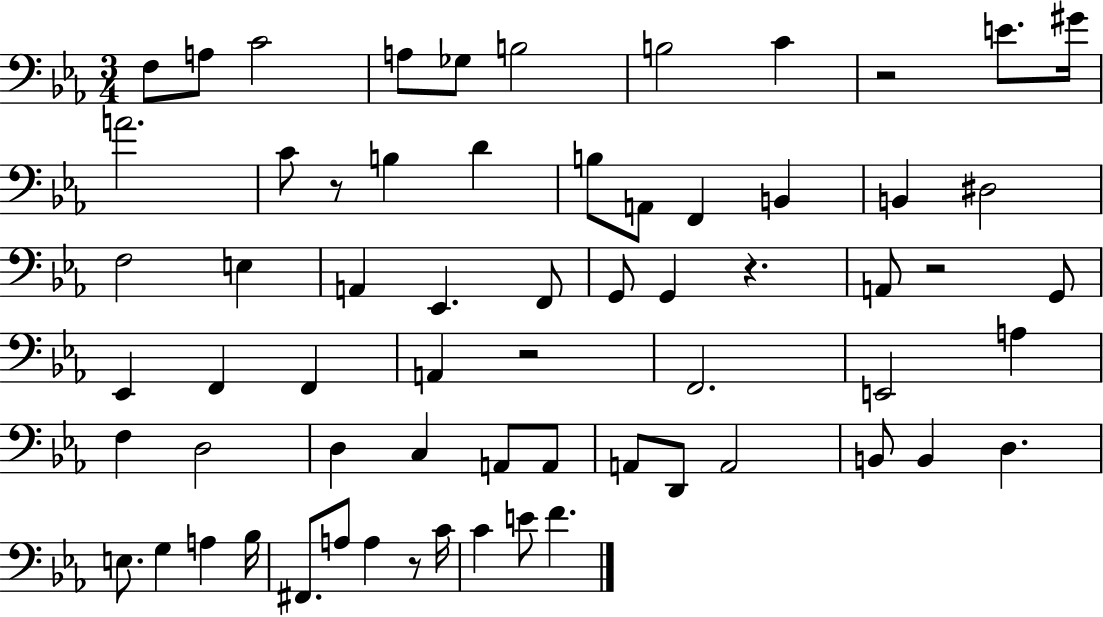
{
  \clef bass
  \numericTimeSignature
  \time 3/4
  \key ees \major
  f8 a8 c'2 | a8 ges8 b2 | b2 c'4 | r2 e'8. gis'16 | \break a'2. | c'8 r8 b4 d'4 | b8 a,8 f,4 b,4 | b,4 dis2 | \break f2 e4 | a,4 ees,4. f,8 | g,8 g,4 r4. | a,8 r2 g,8 | \break ees,4 f,4 f,4 | a,4 r2 | f,2. | e,2 a4 | \break f4 d2 | d4 c4 a,8 a,8 | a,8 d,8 a,2 | b,8 b,4 d4. | \break e8. g4 a4 bes16 | fis,8. a8 a4 r8 c'16 | c'4 e'8 f'4. | \bar "|."
}